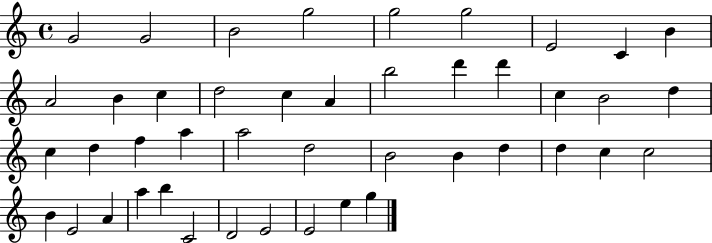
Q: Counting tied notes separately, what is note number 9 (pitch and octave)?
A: B4